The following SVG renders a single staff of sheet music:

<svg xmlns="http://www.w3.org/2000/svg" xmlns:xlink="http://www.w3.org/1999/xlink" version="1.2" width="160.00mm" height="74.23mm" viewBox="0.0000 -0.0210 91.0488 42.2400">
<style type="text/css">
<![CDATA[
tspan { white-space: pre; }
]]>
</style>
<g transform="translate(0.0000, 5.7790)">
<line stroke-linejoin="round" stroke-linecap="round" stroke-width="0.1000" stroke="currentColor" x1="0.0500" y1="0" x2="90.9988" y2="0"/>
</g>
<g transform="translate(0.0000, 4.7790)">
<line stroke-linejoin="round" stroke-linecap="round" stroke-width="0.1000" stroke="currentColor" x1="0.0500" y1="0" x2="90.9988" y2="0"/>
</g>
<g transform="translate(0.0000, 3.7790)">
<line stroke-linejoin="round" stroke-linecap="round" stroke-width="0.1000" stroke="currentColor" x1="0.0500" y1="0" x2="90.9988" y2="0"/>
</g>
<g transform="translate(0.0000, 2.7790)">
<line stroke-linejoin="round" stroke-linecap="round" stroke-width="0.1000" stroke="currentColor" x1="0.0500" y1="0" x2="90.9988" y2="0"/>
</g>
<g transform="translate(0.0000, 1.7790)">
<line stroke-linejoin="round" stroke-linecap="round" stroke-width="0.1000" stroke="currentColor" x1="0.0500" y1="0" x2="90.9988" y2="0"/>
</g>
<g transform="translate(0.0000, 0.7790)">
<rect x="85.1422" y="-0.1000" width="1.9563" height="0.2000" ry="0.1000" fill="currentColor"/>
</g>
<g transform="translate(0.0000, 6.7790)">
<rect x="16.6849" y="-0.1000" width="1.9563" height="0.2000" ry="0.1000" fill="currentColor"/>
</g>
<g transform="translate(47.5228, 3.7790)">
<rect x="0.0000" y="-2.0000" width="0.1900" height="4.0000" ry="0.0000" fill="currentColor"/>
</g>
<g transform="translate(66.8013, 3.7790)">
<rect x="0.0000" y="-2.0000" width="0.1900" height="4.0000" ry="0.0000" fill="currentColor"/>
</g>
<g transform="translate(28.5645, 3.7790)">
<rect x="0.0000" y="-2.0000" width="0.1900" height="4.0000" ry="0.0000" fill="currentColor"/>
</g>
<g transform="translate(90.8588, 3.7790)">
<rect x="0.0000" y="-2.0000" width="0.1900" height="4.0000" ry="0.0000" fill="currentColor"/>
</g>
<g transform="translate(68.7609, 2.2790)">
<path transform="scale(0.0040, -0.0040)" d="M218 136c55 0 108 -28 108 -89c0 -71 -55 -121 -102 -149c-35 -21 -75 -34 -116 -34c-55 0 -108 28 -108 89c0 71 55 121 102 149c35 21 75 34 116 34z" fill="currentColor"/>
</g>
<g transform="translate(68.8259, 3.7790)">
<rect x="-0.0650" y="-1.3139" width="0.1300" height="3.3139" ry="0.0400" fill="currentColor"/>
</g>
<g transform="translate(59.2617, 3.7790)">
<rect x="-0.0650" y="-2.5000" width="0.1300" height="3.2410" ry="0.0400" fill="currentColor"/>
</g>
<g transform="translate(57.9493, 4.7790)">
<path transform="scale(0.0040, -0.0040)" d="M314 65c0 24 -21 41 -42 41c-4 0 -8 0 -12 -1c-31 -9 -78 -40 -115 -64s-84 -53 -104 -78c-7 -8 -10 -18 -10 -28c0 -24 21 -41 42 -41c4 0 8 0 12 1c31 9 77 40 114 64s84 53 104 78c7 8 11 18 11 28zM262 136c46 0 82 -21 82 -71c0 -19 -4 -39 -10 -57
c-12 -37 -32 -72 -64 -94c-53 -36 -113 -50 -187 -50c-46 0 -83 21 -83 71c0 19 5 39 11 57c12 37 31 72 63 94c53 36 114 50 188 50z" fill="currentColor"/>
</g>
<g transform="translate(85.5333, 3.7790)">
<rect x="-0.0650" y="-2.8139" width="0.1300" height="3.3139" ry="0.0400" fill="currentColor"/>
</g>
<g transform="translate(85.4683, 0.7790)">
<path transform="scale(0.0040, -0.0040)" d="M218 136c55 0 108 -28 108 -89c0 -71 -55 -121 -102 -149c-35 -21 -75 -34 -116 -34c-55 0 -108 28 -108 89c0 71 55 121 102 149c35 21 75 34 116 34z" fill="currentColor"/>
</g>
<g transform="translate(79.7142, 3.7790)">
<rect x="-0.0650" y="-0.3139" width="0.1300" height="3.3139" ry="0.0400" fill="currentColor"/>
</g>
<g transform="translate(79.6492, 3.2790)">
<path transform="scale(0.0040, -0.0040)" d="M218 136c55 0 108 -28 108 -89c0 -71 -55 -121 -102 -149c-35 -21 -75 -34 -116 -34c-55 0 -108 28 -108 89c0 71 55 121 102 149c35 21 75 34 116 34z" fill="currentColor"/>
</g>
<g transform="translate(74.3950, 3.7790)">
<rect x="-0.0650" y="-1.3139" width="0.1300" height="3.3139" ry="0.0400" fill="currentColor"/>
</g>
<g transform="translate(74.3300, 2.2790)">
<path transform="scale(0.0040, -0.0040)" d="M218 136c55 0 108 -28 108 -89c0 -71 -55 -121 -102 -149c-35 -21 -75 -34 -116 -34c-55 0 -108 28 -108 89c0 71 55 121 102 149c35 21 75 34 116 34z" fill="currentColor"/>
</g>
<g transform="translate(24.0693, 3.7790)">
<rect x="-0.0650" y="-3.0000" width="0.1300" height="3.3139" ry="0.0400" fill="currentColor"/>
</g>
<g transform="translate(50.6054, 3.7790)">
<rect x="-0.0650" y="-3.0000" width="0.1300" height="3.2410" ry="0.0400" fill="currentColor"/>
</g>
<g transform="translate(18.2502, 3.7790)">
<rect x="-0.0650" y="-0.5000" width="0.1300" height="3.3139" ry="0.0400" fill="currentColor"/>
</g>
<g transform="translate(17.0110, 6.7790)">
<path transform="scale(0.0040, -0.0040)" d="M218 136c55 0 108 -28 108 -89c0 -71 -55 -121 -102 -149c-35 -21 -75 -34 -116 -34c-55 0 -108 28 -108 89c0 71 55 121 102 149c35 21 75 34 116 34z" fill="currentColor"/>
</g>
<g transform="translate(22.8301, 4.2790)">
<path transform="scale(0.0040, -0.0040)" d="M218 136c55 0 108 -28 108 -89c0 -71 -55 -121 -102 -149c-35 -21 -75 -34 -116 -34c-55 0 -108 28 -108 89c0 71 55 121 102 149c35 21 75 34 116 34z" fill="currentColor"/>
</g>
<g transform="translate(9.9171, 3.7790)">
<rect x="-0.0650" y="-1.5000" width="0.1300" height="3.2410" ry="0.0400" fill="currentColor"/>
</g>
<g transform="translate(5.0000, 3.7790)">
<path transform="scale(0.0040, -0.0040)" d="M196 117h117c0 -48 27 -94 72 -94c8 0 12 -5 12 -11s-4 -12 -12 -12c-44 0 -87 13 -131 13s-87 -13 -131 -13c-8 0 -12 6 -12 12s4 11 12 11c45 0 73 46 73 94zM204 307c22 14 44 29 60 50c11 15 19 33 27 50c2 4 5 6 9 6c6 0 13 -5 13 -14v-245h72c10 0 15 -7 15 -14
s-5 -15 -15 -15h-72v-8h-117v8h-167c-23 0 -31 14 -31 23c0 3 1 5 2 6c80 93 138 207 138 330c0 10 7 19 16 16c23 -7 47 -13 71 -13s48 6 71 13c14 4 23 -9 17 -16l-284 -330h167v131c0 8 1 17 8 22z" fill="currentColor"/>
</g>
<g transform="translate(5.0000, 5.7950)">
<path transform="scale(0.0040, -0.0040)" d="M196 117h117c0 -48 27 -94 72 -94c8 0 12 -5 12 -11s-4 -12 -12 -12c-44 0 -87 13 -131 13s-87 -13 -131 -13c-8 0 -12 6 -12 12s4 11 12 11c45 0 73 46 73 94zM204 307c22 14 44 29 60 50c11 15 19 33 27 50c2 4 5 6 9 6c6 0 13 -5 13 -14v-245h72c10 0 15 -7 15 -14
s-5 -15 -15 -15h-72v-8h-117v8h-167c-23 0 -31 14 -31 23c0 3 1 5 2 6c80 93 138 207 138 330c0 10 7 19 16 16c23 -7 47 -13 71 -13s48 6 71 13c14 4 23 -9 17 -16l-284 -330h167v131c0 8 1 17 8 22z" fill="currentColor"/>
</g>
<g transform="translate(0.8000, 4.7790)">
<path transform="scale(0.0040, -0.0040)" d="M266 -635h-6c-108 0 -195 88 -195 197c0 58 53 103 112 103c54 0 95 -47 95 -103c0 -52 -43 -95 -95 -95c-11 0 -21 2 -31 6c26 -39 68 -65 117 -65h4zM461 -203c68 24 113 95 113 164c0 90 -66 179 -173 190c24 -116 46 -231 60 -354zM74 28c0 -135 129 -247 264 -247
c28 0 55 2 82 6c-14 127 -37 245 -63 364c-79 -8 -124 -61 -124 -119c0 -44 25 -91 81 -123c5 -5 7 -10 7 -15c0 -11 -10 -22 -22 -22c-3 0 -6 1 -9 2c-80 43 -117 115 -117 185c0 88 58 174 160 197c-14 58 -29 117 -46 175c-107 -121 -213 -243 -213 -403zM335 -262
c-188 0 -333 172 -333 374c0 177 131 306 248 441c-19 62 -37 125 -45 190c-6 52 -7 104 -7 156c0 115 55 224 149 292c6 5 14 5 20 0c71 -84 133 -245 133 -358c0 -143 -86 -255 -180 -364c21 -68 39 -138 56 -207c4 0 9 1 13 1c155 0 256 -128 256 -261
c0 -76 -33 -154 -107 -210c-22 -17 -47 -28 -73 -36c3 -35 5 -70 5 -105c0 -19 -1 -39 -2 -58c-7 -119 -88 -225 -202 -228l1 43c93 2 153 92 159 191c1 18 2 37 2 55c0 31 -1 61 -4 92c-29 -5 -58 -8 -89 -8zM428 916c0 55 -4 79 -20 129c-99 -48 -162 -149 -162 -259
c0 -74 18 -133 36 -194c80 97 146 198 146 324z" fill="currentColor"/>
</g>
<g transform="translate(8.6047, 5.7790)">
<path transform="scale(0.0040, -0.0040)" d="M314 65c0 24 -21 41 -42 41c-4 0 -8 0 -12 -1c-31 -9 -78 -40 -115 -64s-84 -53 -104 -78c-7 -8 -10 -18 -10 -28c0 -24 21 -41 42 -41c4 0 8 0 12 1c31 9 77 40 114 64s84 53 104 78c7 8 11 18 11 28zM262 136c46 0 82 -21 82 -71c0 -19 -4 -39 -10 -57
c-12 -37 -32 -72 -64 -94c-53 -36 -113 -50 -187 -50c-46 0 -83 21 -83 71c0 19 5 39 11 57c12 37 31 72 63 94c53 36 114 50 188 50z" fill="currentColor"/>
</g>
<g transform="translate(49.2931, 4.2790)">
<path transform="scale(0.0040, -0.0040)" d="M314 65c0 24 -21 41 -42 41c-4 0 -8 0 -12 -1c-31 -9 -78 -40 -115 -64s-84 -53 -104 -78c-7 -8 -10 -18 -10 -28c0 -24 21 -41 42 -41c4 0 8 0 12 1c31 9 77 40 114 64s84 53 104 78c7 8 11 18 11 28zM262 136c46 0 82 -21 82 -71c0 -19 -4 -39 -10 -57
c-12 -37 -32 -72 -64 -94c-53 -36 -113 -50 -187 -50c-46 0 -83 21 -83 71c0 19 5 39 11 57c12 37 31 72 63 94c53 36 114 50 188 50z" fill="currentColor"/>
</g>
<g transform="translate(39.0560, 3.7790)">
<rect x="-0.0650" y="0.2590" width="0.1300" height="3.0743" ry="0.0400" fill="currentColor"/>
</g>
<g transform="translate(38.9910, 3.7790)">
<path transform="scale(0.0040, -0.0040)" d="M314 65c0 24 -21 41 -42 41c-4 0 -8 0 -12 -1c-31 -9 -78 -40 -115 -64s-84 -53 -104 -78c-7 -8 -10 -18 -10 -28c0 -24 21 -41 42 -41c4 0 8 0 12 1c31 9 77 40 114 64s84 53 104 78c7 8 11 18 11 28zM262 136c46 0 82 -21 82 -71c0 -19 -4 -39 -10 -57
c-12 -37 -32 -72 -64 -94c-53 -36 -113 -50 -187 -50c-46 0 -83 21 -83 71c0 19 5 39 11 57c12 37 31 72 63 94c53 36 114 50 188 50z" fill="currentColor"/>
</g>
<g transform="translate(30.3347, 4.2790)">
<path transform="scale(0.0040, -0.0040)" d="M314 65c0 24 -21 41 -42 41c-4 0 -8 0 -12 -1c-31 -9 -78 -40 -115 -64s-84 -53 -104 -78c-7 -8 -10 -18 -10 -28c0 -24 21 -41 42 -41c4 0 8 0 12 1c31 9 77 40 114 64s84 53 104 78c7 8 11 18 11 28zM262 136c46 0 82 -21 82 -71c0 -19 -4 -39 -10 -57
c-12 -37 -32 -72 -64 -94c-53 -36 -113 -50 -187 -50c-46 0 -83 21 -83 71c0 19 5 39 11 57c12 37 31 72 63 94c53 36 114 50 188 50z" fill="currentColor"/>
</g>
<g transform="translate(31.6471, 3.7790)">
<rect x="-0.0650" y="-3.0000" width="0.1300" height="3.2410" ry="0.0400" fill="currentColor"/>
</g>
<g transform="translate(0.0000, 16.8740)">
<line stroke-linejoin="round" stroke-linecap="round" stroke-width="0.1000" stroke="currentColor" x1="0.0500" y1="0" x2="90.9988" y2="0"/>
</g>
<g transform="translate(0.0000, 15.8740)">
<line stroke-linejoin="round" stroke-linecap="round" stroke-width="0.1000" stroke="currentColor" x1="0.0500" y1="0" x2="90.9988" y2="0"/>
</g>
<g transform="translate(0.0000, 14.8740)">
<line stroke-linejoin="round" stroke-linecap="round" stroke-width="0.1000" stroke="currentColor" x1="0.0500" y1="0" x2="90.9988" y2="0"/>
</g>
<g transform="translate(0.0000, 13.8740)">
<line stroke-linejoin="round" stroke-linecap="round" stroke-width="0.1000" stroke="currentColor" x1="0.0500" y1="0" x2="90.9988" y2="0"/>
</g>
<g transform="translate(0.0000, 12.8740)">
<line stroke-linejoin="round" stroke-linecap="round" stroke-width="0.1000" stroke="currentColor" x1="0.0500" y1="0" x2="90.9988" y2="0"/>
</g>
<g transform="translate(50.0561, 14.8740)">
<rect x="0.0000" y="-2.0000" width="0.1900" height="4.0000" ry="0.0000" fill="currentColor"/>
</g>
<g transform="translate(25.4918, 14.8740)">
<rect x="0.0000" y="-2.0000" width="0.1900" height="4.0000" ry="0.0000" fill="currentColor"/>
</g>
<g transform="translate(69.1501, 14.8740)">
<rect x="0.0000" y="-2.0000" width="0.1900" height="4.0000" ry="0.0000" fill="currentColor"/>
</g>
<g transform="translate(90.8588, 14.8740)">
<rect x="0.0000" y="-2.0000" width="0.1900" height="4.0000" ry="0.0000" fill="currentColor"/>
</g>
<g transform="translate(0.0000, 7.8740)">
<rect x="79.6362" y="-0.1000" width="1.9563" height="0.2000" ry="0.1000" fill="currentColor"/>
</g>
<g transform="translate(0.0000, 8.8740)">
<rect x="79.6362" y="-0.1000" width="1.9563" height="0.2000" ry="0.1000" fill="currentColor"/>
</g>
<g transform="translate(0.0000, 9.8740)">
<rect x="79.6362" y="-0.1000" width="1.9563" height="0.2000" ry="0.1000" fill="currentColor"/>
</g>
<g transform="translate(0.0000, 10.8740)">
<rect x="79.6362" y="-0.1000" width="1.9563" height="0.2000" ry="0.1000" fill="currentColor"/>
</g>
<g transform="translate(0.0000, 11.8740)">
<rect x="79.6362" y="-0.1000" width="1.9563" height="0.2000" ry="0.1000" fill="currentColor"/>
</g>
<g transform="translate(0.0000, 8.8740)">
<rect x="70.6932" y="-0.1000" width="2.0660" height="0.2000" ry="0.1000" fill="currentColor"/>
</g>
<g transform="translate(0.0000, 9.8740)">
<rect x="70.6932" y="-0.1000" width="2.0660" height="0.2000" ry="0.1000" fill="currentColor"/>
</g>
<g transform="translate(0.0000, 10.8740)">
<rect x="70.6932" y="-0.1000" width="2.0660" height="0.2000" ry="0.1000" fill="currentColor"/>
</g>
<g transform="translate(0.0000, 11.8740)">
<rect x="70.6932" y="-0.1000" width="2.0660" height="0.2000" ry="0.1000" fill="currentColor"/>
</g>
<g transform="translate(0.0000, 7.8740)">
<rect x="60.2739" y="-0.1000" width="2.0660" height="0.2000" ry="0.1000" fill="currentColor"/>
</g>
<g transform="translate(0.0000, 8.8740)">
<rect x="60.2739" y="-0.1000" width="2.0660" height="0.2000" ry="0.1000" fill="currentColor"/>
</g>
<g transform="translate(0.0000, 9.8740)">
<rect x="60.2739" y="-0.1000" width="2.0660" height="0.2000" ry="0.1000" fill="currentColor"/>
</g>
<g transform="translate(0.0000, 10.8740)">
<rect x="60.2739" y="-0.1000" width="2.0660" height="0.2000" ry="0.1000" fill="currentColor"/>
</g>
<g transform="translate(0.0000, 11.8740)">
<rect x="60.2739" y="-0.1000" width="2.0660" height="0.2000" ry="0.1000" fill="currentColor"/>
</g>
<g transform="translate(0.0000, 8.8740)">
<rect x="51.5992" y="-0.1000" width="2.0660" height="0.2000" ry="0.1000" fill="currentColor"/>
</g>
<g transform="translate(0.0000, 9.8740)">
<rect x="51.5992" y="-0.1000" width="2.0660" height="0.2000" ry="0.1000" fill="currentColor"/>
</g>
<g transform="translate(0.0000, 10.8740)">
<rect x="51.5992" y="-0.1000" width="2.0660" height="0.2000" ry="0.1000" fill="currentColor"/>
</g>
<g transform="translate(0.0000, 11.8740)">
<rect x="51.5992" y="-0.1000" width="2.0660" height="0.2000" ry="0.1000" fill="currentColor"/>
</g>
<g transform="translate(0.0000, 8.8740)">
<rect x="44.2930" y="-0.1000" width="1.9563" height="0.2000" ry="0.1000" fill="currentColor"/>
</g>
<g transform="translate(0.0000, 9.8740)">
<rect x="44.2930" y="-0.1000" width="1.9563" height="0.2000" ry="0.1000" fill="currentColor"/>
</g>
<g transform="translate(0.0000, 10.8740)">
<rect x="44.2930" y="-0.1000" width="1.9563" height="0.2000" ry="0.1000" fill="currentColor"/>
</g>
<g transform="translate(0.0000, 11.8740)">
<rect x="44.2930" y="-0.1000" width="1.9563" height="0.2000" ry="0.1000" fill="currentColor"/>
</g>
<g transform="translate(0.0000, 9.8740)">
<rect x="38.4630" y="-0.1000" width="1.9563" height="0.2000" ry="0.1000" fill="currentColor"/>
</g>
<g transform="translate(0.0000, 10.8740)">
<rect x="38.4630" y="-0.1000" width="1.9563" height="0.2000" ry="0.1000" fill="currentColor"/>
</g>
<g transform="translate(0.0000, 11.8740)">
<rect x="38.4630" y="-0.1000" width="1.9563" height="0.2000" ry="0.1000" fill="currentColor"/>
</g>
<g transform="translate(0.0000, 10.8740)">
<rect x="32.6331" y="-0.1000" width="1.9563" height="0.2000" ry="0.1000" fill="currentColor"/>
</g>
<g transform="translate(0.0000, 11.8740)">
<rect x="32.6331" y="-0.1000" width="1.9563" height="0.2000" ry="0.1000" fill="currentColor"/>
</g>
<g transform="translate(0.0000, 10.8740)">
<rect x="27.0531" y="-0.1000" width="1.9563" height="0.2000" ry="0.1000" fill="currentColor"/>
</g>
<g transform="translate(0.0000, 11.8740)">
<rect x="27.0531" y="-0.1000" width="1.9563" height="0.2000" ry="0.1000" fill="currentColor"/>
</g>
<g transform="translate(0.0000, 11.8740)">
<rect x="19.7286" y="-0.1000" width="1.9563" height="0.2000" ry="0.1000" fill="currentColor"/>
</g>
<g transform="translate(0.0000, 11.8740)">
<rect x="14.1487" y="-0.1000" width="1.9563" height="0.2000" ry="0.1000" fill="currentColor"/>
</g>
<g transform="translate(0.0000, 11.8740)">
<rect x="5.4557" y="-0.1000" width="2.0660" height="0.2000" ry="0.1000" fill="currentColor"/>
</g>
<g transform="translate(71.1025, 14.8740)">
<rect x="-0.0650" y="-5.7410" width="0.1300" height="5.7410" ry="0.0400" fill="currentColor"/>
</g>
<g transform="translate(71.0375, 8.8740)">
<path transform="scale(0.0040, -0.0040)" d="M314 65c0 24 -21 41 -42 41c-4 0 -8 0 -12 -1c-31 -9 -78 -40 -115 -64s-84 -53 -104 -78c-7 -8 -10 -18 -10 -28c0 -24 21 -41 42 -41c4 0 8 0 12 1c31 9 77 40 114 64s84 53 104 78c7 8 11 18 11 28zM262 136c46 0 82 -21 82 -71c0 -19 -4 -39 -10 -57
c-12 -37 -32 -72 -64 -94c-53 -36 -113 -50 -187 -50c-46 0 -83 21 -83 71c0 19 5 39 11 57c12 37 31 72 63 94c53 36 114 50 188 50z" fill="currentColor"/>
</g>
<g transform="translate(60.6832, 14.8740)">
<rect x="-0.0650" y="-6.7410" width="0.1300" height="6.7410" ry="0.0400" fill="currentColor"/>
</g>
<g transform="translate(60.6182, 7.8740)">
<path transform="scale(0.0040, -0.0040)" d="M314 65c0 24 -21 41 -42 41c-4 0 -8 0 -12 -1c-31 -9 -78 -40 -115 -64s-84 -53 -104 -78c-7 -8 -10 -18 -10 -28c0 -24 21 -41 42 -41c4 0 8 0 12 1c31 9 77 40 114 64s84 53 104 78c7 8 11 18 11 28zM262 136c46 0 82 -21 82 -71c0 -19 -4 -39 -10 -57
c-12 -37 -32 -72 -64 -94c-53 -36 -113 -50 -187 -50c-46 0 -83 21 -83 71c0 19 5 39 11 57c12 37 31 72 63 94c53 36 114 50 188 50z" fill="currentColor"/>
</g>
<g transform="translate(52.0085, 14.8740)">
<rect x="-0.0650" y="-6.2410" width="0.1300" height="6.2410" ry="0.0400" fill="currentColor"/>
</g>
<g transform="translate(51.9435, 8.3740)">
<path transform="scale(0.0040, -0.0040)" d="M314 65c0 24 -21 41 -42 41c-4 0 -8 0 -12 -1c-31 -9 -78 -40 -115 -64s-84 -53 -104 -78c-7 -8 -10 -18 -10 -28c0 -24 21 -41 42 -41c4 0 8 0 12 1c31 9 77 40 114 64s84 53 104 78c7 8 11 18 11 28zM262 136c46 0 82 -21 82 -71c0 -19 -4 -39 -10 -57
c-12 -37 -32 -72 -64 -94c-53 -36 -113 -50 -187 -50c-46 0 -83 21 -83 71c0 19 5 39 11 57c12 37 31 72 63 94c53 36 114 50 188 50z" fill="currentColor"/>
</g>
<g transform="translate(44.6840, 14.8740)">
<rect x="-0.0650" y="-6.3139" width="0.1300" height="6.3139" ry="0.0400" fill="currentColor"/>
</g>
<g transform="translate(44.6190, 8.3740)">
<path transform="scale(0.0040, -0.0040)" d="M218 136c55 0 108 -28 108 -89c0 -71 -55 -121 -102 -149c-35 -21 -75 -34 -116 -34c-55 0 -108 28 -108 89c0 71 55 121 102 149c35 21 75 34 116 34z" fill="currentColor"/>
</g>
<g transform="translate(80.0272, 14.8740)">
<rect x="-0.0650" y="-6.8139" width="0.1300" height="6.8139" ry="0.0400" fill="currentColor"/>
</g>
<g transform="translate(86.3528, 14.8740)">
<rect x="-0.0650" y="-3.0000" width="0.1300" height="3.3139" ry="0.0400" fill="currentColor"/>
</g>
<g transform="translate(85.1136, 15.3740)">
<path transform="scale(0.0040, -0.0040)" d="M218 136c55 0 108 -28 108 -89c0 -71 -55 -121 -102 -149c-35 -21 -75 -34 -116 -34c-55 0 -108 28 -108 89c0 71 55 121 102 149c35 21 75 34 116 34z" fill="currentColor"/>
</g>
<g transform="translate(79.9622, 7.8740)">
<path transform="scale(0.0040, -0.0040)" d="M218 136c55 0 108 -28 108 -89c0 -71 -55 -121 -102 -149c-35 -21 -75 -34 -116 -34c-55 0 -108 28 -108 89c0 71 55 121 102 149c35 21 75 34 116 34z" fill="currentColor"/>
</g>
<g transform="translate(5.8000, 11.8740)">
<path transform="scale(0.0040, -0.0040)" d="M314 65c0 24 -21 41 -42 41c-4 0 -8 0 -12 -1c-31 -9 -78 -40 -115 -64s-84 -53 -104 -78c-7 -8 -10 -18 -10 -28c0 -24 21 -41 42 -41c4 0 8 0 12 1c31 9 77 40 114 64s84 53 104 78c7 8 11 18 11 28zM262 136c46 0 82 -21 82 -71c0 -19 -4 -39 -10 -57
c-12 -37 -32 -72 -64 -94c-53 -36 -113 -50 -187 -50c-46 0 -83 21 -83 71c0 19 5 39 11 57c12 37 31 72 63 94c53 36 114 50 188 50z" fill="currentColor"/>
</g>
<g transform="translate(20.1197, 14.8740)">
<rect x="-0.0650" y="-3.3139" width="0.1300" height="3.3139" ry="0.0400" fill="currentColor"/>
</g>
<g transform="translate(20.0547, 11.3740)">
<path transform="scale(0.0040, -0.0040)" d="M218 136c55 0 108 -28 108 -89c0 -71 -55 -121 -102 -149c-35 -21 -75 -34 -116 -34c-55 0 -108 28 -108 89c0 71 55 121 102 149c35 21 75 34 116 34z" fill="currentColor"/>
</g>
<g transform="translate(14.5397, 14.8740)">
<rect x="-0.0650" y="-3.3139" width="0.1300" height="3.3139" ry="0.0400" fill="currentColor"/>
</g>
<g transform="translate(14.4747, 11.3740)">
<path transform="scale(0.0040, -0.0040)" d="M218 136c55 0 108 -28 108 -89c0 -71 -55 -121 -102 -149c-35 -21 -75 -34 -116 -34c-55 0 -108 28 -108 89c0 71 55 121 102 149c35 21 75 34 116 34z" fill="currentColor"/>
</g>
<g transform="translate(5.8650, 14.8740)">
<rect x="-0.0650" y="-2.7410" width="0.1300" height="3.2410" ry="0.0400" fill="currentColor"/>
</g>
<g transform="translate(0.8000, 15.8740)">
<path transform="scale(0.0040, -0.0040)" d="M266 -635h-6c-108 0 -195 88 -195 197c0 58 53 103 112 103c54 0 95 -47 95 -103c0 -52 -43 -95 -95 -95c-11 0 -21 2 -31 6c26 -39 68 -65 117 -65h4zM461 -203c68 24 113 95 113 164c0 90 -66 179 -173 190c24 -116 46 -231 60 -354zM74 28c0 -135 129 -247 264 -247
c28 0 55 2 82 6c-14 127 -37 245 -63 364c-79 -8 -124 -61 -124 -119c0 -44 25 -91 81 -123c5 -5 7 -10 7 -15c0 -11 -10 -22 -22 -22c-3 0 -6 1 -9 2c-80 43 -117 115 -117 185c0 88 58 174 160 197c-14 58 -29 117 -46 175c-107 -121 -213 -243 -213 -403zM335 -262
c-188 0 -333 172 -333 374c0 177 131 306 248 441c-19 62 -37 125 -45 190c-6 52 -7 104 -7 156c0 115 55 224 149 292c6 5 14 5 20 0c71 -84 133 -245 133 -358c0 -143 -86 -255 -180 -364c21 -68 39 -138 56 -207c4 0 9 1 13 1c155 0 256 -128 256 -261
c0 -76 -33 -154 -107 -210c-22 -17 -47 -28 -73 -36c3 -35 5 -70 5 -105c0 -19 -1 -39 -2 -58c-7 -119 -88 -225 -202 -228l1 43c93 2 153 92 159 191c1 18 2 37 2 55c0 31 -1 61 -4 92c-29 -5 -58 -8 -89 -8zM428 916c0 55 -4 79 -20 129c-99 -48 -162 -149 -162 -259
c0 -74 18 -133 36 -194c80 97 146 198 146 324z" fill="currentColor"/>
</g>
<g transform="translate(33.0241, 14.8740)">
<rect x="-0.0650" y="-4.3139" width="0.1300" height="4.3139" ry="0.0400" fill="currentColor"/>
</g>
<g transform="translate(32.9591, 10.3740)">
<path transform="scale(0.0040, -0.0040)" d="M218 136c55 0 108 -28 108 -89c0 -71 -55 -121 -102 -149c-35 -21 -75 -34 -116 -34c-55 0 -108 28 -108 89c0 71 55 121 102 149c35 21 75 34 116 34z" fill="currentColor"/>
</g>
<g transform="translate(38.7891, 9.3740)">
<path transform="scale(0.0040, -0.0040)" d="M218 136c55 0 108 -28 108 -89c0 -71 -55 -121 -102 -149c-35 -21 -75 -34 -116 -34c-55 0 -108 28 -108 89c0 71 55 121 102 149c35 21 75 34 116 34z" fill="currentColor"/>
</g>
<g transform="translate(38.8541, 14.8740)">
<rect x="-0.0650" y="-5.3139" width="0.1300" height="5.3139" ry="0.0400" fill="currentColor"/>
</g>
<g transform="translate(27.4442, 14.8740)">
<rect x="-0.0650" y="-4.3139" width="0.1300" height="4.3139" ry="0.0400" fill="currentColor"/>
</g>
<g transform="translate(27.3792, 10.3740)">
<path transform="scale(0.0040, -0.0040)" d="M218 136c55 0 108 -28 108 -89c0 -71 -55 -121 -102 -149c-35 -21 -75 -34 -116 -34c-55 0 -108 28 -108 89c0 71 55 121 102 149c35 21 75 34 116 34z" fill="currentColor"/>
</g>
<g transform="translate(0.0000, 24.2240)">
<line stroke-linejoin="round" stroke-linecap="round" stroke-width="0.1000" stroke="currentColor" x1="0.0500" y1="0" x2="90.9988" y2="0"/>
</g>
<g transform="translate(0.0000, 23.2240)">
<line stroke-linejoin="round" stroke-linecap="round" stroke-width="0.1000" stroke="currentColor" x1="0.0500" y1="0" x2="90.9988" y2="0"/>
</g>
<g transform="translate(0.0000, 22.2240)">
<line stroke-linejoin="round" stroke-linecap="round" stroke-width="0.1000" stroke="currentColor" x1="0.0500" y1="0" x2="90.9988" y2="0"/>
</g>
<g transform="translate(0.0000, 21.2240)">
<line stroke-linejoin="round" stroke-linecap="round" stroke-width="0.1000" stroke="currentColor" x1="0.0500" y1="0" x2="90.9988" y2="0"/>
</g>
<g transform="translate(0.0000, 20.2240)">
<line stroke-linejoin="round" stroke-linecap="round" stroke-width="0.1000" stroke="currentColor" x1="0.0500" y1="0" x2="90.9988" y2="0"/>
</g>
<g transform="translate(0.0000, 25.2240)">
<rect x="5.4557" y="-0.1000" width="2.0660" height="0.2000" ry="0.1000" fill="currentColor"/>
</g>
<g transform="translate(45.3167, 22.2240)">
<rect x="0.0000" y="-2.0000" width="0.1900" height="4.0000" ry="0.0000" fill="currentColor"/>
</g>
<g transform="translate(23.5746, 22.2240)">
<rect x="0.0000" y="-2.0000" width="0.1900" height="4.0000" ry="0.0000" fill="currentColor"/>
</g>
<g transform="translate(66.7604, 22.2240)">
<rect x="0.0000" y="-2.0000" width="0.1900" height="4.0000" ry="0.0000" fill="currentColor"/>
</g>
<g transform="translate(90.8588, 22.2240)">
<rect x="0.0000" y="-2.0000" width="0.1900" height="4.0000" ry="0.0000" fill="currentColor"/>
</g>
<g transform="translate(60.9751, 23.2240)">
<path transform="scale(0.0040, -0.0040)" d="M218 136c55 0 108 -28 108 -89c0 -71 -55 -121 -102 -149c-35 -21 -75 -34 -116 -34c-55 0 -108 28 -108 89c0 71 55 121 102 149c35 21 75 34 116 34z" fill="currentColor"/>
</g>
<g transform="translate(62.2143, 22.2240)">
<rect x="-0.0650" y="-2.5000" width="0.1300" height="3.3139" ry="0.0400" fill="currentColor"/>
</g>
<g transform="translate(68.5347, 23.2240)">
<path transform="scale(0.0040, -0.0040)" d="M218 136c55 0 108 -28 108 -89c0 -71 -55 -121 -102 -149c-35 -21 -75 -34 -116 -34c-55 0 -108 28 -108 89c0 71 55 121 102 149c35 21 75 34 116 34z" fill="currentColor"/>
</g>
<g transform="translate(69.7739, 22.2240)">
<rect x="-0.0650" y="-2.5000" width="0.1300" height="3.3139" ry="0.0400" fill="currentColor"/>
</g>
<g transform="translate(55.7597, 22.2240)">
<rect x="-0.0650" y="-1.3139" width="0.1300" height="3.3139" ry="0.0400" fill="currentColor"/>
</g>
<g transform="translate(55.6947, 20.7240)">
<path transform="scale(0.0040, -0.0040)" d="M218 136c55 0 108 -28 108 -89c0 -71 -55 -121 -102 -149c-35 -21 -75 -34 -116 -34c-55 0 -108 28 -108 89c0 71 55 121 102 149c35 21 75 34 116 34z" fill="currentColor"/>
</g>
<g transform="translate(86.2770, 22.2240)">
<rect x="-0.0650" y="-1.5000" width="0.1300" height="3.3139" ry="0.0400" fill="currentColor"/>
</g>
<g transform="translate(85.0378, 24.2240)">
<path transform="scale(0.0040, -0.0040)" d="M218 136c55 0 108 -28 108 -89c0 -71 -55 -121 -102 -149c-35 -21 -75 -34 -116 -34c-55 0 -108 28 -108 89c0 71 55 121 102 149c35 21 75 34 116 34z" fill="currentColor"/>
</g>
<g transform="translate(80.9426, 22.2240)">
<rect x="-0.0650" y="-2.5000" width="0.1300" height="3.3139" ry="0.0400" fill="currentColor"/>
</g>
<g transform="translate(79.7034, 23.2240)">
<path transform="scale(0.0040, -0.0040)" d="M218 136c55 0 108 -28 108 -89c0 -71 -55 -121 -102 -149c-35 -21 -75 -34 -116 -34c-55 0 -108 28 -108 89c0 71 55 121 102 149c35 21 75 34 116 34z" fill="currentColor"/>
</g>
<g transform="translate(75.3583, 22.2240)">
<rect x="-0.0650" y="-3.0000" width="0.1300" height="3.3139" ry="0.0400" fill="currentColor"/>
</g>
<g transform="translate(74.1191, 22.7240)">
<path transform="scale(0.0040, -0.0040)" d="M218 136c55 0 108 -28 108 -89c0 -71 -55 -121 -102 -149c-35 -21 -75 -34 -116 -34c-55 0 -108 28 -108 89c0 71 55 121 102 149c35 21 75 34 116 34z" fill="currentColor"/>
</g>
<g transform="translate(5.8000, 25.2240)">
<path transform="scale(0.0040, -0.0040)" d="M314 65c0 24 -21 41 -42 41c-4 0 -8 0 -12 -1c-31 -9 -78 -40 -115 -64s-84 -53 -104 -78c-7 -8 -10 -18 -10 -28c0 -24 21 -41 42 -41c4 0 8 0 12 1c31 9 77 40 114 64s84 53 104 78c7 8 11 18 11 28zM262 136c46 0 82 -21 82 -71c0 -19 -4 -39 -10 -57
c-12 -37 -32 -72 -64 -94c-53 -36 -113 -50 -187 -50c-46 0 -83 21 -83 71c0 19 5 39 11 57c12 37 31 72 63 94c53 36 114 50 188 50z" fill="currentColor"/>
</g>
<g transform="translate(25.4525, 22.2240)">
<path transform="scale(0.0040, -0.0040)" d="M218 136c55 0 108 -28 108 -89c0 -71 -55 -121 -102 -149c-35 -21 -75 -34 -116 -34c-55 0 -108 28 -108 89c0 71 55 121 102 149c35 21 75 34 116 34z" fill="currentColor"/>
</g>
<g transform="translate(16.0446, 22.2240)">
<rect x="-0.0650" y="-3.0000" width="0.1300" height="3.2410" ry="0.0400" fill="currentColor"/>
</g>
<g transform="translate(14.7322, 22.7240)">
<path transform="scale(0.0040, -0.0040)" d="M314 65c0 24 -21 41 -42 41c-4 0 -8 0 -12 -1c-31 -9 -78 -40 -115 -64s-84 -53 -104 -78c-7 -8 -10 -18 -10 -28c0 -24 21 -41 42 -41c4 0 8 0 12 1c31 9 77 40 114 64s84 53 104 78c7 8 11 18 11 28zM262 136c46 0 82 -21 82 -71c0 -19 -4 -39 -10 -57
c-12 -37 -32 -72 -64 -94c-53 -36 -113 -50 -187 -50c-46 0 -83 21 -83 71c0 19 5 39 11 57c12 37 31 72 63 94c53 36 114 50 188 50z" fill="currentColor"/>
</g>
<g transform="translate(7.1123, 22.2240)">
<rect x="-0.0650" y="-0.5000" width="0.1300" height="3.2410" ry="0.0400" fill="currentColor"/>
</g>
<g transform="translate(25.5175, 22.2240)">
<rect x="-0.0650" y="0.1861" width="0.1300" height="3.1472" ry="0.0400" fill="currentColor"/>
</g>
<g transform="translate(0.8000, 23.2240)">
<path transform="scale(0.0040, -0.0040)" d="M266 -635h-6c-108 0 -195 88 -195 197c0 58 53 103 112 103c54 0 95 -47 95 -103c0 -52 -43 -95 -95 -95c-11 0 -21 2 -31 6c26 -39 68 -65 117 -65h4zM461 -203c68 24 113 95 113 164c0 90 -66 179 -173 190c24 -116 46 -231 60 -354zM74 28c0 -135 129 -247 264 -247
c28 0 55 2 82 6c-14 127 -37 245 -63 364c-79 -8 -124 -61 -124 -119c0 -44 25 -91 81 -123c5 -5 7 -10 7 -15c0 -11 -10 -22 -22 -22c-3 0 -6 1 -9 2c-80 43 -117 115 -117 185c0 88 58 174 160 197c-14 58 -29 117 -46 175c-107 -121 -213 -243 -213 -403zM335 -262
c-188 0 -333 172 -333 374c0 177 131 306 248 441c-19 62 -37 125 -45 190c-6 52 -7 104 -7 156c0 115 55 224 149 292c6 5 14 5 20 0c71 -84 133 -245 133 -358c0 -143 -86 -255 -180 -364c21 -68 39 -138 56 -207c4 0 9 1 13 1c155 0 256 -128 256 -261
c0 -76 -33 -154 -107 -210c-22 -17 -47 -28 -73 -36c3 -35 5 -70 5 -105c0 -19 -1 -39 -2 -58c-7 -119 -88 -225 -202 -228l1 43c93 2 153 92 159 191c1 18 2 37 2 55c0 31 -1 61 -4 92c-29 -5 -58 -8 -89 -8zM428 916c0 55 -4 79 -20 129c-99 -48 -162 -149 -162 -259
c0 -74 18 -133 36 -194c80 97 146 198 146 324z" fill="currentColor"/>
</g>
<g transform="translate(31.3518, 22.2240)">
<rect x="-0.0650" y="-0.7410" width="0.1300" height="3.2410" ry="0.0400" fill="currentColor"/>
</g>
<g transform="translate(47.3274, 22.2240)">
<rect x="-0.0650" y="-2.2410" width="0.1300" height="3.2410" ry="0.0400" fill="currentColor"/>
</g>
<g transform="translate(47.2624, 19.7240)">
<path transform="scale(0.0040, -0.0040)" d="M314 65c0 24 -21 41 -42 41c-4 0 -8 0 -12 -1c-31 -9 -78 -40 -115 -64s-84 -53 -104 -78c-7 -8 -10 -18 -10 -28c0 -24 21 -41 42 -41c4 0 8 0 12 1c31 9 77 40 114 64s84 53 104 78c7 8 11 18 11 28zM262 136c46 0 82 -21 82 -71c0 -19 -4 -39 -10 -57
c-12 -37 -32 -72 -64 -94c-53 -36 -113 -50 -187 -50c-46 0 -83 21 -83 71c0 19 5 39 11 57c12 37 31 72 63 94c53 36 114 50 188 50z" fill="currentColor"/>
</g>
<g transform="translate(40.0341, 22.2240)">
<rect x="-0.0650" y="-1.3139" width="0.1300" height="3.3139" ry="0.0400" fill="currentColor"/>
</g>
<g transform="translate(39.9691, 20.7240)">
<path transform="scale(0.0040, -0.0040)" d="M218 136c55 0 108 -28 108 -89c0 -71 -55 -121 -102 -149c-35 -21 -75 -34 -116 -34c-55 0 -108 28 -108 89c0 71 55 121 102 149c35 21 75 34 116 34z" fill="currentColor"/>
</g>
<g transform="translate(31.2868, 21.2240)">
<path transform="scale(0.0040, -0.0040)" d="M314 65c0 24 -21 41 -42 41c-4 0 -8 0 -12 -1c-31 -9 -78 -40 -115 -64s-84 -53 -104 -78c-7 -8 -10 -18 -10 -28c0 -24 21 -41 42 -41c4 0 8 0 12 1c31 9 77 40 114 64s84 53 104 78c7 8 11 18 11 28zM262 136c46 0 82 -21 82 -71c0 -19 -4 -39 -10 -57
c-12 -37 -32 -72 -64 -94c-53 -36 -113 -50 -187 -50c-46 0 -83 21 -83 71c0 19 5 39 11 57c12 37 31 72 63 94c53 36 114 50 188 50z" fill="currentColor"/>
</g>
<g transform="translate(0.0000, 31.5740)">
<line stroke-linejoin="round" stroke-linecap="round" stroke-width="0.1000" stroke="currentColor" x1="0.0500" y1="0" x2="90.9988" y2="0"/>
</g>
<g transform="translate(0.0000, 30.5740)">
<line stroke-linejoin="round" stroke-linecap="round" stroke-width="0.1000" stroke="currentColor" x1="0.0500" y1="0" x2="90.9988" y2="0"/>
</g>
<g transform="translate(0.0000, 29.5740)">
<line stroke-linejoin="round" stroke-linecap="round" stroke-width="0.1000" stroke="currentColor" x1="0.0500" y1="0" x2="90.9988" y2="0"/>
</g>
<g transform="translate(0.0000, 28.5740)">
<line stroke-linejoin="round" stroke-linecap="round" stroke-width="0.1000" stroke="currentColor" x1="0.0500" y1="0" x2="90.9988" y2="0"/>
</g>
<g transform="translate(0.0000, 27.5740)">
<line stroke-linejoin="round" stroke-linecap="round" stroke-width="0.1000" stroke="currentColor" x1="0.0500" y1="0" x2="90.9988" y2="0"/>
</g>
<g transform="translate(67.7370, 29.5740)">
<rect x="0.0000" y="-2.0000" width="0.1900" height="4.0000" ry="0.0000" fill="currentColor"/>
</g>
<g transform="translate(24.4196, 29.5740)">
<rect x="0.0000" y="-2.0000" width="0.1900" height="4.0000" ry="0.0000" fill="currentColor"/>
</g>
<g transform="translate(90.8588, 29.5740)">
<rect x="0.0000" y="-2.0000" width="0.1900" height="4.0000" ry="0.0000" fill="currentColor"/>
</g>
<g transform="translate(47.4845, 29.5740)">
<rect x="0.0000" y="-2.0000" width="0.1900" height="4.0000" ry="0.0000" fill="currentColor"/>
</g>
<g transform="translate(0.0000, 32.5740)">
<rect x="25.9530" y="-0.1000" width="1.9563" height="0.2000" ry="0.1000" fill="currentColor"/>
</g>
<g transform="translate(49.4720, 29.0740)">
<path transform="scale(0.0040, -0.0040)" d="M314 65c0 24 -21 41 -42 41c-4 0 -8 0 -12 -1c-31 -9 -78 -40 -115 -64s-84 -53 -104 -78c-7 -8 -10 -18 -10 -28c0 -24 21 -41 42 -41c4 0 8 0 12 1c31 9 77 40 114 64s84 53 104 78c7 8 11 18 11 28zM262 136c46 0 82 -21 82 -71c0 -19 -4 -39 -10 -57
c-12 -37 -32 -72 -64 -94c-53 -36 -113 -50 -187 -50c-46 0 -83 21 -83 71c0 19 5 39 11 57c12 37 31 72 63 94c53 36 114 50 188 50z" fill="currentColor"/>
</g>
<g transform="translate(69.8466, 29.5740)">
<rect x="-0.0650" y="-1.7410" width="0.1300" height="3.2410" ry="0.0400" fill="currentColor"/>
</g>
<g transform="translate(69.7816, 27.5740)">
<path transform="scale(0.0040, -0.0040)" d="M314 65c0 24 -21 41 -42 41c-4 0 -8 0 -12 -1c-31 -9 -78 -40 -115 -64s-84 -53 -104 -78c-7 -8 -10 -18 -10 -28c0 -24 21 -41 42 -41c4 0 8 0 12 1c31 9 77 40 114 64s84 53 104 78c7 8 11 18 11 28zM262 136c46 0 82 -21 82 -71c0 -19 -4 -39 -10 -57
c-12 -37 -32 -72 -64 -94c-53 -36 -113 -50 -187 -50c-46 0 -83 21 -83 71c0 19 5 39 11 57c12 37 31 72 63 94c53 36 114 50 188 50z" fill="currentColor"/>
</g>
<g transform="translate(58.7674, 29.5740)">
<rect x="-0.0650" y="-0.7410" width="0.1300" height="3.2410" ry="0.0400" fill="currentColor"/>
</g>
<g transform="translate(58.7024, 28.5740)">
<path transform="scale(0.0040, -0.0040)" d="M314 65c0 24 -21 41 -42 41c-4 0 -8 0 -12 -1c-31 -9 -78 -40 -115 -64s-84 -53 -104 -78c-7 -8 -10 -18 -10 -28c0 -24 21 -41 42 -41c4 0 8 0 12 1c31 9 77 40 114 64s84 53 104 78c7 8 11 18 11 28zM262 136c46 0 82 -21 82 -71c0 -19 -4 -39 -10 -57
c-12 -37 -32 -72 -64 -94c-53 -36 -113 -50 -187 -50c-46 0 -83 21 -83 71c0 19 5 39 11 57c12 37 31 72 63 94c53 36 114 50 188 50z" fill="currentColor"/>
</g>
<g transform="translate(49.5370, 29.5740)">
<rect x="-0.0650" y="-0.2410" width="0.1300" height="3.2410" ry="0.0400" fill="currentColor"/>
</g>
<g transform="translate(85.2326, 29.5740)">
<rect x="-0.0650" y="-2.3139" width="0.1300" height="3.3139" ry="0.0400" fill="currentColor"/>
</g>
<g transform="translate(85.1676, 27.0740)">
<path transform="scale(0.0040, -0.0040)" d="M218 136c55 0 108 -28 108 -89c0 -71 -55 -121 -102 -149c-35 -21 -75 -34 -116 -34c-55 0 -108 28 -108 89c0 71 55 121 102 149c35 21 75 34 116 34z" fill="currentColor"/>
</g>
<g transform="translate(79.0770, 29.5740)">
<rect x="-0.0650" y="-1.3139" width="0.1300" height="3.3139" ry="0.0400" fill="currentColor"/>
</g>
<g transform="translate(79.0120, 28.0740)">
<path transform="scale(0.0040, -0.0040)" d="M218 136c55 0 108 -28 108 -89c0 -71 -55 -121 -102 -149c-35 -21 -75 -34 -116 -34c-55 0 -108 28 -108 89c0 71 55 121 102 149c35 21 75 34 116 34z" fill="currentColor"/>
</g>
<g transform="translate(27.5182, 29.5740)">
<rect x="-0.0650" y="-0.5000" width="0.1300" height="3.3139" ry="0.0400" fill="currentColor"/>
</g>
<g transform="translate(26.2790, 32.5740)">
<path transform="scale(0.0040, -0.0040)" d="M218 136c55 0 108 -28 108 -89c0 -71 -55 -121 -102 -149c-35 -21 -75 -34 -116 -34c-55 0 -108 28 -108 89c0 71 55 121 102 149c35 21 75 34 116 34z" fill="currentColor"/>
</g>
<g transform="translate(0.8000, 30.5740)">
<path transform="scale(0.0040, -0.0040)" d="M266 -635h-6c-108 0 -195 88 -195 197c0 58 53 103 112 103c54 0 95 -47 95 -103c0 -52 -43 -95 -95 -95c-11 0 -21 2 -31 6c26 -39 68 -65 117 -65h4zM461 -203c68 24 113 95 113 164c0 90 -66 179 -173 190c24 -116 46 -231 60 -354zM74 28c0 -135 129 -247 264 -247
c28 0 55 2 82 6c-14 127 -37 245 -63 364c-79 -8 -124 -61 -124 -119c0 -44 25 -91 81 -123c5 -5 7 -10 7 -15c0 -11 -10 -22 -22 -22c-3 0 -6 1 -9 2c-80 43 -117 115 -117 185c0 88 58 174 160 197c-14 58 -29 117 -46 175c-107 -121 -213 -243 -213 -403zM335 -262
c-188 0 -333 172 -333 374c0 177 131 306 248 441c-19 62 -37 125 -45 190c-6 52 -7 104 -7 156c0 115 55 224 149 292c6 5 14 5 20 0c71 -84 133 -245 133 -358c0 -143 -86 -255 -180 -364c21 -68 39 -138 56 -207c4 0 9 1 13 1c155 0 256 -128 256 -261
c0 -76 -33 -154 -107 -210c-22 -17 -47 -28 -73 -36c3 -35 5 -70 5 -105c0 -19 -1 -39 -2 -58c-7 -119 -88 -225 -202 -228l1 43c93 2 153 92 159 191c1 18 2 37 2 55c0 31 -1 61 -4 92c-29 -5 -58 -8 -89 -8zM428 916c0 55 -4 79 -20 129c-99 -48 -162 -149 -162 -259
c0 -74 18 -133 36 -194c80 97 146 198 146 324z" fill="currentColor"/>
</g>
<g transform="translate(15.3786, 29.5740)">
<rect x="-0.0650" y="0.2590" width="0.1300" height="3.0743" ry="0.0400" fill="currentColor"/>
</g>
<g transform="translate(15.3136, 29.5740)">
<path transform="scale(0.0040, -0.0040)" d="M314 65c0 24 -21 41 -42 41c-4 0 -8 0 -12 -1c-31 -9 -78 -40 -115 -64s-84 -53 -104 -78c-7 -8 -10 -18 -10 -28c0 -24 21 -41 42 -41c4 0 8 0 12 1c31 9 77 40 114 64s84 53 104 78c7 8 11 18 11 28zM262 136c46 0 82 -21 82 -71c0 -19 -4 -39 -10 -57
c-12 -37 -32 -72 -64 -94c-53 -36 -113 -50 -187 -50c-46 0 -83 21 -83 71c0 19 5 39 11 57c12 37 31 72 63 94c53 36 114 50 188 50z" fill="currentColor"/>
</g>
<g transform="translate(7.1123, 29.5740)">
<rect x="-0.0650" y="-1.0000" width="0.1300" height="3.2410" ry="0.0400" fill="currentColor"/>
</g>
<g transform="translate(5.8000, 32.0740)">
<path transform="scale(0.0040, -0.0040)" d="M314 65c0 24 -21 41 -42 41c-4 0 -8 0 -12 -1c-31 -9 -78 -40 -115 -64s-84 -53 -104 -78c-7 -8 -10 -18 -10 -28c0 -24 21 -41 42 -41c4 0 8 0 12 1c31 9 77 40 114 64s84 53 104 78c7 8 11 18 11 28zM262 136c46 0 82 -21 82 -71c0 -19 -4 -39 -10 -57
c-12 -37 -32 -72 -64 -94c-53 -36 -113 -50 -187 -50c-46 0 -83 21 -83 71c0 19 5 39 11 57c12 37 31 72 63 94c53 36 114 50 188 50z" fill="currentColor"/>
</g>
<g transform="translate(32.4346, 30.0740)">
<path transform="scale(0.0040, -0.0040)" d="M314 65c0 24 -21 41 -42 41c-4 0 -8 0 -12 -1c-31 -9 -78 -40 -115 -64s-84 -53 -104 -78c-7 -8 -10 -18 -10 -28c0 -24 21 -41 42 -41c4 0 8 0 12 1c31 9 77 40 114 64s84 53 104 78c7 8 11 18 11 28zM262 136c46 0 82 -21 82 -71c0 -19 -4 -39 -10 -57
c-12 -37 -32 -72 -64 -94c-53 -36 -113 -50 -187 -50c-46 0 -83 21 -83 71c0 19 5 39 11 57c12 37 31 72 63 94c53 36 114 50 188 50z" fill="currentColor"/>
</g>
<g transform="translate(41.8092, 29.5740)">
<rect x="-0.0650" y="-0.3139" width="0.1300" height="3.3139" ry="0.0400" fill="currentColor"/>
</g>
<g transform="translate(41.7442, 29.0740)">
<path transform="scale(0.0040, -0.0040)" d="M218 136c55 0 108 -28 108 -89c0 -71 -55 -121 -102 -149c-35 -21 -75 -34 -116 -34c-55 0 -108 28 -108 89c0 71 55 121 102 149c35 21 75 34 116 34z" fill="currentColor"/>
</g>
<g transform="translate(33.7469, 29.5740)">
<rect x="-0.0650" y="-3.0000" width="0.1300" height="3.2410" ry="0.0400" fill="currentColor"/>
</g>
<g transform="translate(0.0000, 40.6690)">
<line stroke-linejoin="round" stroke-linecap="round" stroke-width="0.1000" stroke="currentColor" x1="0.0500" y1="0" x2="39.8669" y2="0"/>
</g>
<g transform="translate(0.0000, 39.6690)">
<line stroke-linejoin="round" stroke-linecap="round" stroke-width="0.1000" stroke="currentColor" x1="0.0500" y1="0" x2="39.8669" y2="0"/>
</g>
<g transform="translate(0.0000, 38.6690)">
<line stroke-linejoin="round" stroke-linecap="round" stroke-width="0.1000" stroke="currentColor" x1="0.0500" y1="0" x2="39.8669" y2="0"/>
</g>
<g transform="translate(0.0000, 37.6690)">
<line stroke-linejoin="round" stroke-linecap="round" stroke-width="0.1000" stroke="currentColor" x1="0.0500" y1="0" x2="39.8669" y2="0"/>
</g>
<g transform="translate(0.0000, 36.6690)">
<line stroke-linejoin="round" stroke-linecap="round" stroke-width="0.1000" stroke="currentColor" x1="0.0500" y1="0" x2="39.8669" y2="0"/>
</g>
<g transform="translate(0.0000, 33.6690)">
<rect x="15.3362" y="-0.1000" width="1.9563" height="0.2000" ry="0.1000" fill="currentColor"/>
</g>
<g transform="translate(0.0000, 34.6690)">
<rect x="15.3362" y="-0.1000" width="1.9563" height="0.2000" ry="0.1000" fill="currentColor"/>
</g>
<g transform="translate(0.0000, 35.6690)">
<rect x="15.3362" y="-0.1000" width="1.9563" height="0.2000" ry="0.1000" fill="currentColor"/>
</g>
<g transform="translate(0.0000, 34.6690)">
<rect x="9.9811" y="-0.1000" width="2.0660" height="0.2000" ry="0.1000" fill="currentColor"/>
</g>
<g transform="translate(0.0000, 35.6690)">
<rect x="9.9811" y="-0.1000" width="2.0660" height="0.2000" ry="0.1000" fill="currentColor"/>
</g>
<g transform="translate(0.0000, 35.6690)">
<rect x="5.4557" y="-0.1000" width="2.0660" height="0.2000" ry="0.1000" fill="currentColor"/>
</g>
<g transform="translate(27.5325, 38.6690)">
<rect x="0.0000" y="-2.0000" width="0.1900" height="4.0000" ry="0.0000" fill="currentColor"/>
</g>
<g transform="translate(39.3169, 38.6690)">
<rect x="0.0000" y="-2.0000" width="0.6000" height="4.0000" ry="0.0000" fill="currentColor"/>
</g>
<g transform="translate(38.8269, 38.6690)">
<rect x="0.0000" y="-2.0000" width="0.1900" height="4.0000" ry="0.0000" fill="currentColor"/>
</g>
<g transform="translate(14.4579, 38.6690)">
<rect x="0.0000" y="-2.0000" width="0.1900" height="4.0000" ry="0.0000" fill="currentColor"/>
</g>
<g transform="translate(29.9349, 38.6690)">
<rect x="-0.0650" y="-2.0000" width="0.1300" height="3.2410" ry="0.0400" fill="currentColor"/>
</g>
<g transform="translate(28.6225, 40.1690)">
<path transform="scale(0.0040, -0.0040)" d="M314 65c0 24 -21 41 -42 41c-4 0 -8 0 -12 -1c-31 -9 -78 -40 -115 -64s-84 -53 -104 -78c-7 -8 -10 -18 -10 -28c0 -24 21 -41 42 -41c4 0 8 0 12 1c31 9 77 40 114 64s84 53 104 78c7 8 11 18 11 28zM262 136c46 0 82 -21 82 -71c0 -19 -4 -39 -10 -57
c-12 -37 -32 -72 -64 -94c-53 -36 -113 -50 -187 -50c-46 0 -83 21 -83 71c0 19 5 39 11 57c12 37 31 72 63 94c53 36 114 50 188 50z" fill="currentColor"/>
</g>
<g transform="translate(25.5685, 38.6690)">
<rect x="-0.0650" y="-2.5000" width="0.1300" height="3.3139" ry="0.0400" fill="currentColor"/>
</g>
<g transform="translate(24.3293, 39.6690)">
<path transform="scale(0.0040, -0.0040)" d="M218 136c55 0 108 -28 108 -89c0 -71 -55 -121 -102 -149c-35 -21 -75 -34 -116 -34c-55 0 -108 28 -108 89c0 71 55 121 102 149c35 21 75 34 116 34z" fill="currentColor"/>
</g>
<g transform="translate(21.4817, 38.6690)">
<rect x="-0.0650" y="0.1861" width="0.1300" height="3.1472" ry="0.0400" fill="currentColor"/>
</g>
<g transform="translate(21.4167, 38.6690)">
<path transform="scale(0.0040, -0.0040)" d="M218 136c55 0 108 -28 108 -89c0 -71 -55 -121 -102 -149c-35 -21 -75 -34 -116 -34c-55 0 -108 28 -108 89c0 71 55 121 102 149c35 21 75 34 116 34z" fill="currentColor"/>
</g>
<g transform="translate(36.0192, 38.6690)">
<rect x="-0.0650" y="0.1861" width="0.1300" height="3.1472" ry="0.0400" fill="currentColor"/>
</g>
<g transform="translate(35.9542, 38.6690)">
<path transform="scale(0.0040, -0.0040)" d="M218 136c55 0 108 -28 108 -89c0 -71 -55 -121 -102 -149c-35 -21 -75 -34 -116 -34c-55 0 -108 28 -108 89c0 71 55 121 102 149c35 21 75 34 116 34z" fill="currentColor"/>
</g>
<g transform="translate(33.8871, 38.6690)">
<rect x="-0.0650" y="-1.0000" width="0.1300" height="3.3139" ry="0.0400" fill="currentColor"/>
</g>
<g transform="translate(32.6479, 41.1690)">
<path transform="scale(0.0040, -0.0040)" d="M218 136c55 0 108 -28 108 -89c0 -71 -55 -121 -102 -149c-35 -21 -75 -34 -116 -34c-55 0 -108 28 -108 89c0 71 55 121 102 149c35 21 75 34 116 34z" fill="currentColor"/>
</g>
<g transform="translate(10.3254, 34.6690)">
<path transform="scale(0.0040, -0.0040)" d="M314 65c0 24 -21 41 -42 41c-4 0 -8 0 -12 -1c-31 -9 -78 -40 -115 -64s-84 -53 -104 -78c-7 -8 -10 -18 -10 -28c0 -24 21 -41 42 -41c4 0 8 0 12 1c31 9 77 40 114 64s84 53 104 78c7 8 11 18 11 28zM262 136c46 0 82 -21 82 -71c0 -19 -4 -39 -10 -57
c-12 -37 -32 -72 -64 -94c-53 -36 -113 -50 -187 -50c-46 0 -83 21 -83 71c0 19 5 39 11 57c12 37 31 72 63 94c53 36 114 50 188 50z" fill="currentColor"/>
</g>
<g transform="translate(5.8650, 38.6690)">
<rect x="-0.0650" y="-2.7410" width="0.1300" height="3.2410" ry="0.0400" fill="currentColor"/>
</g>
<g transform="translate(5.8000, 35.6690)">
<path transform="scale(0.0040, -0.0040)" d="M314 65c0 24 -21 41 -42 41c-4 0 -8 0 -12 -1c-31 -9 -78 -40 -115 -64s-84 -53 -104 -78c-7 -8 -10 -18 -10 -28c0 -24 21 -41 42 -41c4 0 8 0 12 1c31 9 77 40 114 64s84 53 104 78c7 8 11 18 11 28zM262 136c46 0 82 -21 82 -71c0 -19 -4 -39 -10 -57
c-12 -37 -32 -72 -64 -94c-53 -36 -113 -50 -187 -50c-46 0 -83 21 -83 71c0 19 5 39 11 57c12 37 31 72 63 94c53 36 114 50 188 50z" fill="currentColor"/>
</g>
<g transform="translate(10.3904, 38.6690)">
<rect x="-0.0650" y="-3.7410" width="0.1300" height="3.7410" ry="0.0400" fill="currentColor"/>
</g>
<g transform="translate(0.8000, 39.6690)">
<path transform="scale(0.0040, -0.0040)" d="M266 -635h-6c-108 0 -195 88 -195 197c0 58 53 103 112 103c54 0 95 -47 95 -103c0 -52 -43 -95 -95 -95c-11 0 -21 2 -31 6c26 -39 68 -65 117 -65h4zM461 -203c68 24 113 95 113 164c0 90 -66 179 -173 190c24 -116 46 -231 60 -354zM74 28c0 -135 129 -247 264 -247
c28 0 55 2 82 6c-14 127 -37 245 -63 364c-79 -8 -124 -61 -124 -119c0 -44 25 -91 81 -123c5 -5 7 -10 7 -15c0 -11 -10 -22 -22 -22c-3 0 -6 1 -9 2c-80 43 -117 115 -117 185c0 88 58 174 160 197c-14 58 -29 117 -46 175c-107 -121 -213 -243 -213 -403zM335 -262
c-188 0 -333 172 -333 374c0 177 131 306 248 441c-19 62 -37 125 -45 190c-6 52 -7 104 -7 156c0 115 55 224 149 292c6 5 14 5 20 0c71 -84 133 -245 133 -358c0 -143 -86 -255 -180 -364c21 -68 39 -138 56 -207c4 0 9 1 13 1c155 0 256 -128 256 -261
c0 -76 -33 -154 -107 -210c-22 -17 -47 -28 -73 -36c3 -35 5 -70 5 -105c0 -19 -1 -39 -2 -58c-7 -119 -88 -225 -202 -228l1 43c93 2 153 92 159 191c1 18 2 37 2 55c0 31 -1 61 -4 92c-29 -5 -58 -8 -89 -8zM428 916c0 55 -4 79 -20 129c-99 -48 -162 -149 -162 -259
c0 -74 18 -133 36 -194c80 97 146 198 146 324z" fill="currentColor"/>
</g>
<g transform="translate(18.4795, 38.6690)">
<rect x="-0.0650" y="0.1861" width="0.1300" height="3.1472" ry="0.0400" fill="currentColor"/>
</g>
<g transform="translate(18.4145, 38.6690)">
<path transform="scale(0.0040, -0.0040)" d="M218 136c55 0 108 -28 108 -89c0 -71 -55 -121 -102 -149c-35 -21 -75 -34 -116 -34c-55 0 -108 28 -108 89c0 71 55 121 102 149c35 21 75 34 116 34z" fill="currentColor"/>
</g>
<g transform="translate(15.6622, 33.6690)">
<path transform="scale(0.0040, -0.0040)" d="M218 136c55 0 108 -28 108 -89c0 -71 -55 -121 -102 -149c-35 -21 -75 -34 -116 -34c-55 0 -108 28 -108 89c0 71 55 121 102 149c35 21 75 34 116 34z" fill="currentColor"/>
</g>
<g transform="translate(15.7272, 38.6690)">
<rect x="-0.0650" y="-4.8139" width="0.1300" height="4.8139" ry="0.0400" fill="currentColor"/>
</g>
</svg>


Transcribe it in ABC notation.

X:1
T:
M:4/4
L:1/8
K:C
E4 C2 A2 | A4 B4 | A4 G4 | e2 e2 c2 a2 |
a4 b2 b2 | d'2 d'2 f'2 a'2 | a'4 b'4 | g'4 b'2 A2 |
C4 A4 | B2 d4 e2 | g4 e2 G2 | G2 A2 G2 E2 |
D4 B4 | C2 A4 c2 | c4 d4 | f4 e2 g2 |
a4 c'4 | e'2 B2 B2 G2 | F4 D2 B2 |]